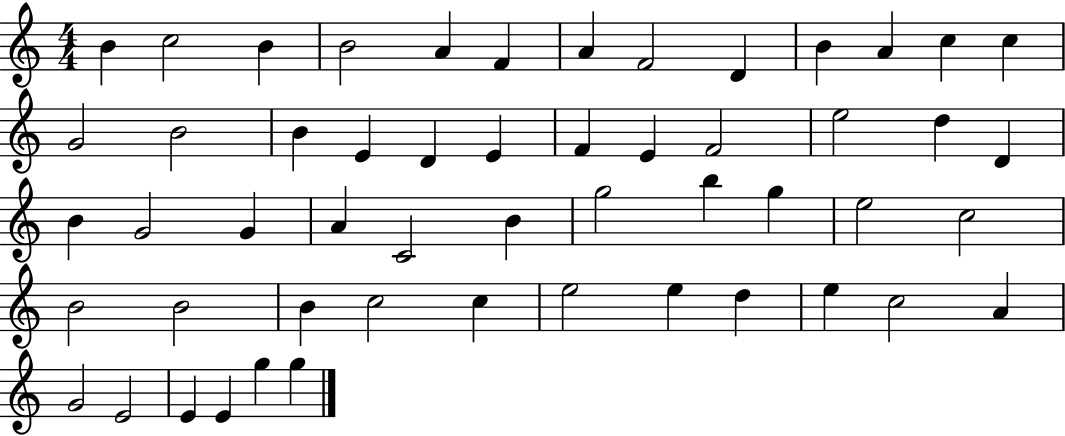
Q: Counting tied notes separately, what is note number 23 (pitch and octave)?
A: E5